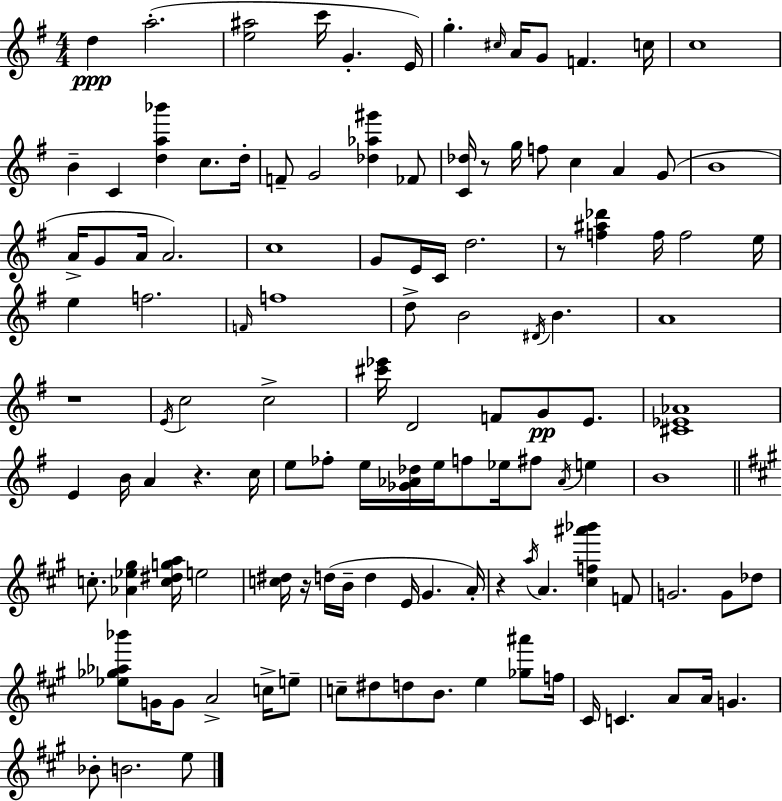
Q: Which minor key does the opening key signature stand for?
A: E minor